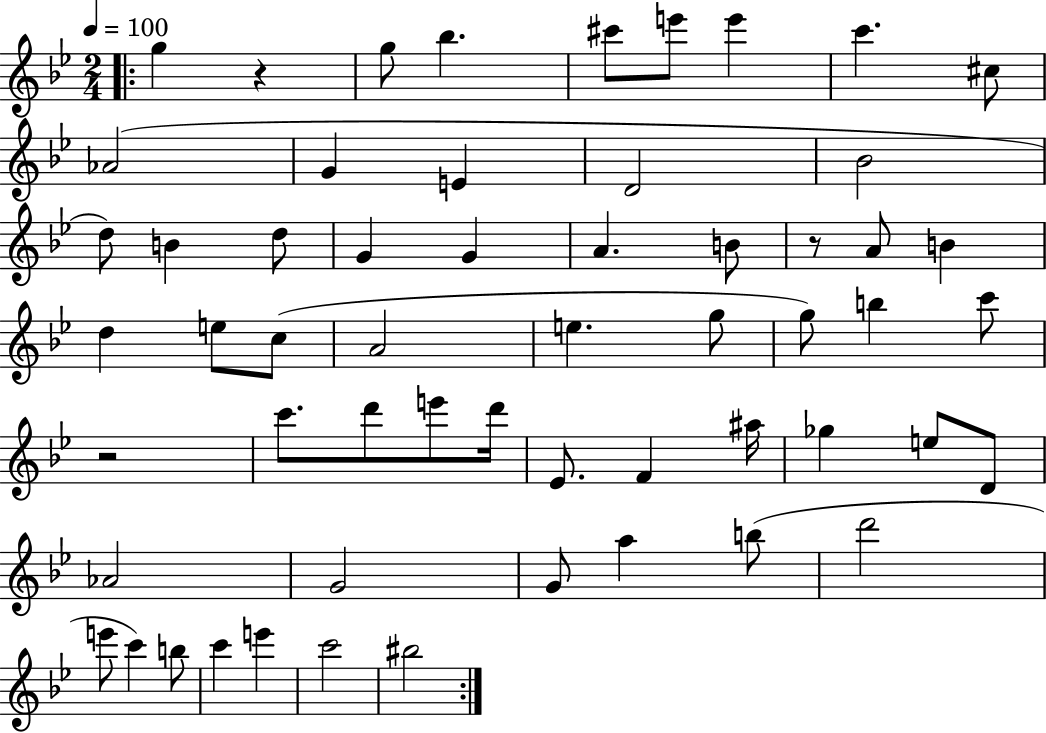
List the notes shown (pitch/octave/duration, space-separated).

G5/q R/q G5/e Bb5/q. C#6/e E6/e E6/q C6/q. C#5/e Ab4/h G4/q E4/q D4/h Bb4/h D5/e B4/q D5/e G4/q G4/q A4/q. B4/e R/e A4/e B4/q D5/q E5/e C5/e A4/h E5/q. G5/e G5/e B5/q C6/e R/h C6/e. D6/e E6/e D6/s Eb4/e. F4/q A#5/s Gb5/q E5/e D4/e Ab4/h G4/h G4/e A5/q B5/e D6/h E6/e C6/q B5/e C6/q E6/q C6/h B#5/h